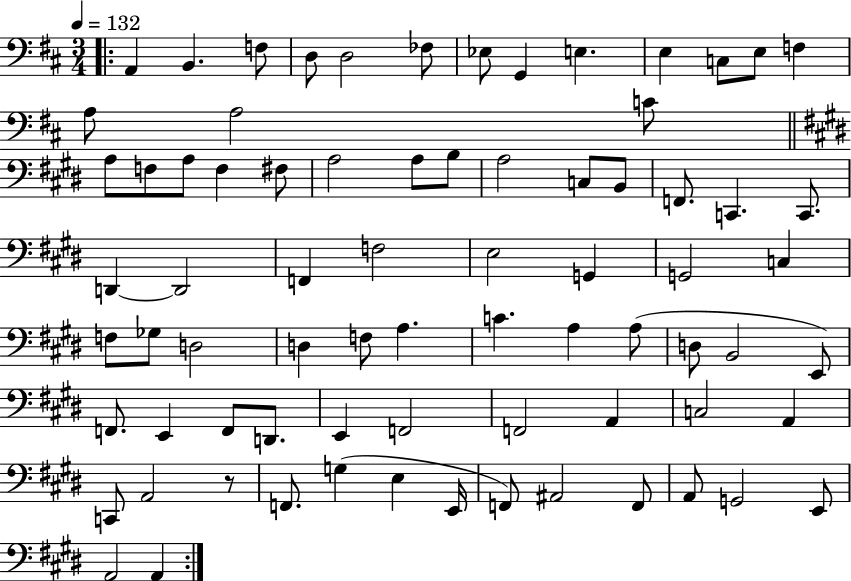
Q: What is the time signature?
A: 3/4